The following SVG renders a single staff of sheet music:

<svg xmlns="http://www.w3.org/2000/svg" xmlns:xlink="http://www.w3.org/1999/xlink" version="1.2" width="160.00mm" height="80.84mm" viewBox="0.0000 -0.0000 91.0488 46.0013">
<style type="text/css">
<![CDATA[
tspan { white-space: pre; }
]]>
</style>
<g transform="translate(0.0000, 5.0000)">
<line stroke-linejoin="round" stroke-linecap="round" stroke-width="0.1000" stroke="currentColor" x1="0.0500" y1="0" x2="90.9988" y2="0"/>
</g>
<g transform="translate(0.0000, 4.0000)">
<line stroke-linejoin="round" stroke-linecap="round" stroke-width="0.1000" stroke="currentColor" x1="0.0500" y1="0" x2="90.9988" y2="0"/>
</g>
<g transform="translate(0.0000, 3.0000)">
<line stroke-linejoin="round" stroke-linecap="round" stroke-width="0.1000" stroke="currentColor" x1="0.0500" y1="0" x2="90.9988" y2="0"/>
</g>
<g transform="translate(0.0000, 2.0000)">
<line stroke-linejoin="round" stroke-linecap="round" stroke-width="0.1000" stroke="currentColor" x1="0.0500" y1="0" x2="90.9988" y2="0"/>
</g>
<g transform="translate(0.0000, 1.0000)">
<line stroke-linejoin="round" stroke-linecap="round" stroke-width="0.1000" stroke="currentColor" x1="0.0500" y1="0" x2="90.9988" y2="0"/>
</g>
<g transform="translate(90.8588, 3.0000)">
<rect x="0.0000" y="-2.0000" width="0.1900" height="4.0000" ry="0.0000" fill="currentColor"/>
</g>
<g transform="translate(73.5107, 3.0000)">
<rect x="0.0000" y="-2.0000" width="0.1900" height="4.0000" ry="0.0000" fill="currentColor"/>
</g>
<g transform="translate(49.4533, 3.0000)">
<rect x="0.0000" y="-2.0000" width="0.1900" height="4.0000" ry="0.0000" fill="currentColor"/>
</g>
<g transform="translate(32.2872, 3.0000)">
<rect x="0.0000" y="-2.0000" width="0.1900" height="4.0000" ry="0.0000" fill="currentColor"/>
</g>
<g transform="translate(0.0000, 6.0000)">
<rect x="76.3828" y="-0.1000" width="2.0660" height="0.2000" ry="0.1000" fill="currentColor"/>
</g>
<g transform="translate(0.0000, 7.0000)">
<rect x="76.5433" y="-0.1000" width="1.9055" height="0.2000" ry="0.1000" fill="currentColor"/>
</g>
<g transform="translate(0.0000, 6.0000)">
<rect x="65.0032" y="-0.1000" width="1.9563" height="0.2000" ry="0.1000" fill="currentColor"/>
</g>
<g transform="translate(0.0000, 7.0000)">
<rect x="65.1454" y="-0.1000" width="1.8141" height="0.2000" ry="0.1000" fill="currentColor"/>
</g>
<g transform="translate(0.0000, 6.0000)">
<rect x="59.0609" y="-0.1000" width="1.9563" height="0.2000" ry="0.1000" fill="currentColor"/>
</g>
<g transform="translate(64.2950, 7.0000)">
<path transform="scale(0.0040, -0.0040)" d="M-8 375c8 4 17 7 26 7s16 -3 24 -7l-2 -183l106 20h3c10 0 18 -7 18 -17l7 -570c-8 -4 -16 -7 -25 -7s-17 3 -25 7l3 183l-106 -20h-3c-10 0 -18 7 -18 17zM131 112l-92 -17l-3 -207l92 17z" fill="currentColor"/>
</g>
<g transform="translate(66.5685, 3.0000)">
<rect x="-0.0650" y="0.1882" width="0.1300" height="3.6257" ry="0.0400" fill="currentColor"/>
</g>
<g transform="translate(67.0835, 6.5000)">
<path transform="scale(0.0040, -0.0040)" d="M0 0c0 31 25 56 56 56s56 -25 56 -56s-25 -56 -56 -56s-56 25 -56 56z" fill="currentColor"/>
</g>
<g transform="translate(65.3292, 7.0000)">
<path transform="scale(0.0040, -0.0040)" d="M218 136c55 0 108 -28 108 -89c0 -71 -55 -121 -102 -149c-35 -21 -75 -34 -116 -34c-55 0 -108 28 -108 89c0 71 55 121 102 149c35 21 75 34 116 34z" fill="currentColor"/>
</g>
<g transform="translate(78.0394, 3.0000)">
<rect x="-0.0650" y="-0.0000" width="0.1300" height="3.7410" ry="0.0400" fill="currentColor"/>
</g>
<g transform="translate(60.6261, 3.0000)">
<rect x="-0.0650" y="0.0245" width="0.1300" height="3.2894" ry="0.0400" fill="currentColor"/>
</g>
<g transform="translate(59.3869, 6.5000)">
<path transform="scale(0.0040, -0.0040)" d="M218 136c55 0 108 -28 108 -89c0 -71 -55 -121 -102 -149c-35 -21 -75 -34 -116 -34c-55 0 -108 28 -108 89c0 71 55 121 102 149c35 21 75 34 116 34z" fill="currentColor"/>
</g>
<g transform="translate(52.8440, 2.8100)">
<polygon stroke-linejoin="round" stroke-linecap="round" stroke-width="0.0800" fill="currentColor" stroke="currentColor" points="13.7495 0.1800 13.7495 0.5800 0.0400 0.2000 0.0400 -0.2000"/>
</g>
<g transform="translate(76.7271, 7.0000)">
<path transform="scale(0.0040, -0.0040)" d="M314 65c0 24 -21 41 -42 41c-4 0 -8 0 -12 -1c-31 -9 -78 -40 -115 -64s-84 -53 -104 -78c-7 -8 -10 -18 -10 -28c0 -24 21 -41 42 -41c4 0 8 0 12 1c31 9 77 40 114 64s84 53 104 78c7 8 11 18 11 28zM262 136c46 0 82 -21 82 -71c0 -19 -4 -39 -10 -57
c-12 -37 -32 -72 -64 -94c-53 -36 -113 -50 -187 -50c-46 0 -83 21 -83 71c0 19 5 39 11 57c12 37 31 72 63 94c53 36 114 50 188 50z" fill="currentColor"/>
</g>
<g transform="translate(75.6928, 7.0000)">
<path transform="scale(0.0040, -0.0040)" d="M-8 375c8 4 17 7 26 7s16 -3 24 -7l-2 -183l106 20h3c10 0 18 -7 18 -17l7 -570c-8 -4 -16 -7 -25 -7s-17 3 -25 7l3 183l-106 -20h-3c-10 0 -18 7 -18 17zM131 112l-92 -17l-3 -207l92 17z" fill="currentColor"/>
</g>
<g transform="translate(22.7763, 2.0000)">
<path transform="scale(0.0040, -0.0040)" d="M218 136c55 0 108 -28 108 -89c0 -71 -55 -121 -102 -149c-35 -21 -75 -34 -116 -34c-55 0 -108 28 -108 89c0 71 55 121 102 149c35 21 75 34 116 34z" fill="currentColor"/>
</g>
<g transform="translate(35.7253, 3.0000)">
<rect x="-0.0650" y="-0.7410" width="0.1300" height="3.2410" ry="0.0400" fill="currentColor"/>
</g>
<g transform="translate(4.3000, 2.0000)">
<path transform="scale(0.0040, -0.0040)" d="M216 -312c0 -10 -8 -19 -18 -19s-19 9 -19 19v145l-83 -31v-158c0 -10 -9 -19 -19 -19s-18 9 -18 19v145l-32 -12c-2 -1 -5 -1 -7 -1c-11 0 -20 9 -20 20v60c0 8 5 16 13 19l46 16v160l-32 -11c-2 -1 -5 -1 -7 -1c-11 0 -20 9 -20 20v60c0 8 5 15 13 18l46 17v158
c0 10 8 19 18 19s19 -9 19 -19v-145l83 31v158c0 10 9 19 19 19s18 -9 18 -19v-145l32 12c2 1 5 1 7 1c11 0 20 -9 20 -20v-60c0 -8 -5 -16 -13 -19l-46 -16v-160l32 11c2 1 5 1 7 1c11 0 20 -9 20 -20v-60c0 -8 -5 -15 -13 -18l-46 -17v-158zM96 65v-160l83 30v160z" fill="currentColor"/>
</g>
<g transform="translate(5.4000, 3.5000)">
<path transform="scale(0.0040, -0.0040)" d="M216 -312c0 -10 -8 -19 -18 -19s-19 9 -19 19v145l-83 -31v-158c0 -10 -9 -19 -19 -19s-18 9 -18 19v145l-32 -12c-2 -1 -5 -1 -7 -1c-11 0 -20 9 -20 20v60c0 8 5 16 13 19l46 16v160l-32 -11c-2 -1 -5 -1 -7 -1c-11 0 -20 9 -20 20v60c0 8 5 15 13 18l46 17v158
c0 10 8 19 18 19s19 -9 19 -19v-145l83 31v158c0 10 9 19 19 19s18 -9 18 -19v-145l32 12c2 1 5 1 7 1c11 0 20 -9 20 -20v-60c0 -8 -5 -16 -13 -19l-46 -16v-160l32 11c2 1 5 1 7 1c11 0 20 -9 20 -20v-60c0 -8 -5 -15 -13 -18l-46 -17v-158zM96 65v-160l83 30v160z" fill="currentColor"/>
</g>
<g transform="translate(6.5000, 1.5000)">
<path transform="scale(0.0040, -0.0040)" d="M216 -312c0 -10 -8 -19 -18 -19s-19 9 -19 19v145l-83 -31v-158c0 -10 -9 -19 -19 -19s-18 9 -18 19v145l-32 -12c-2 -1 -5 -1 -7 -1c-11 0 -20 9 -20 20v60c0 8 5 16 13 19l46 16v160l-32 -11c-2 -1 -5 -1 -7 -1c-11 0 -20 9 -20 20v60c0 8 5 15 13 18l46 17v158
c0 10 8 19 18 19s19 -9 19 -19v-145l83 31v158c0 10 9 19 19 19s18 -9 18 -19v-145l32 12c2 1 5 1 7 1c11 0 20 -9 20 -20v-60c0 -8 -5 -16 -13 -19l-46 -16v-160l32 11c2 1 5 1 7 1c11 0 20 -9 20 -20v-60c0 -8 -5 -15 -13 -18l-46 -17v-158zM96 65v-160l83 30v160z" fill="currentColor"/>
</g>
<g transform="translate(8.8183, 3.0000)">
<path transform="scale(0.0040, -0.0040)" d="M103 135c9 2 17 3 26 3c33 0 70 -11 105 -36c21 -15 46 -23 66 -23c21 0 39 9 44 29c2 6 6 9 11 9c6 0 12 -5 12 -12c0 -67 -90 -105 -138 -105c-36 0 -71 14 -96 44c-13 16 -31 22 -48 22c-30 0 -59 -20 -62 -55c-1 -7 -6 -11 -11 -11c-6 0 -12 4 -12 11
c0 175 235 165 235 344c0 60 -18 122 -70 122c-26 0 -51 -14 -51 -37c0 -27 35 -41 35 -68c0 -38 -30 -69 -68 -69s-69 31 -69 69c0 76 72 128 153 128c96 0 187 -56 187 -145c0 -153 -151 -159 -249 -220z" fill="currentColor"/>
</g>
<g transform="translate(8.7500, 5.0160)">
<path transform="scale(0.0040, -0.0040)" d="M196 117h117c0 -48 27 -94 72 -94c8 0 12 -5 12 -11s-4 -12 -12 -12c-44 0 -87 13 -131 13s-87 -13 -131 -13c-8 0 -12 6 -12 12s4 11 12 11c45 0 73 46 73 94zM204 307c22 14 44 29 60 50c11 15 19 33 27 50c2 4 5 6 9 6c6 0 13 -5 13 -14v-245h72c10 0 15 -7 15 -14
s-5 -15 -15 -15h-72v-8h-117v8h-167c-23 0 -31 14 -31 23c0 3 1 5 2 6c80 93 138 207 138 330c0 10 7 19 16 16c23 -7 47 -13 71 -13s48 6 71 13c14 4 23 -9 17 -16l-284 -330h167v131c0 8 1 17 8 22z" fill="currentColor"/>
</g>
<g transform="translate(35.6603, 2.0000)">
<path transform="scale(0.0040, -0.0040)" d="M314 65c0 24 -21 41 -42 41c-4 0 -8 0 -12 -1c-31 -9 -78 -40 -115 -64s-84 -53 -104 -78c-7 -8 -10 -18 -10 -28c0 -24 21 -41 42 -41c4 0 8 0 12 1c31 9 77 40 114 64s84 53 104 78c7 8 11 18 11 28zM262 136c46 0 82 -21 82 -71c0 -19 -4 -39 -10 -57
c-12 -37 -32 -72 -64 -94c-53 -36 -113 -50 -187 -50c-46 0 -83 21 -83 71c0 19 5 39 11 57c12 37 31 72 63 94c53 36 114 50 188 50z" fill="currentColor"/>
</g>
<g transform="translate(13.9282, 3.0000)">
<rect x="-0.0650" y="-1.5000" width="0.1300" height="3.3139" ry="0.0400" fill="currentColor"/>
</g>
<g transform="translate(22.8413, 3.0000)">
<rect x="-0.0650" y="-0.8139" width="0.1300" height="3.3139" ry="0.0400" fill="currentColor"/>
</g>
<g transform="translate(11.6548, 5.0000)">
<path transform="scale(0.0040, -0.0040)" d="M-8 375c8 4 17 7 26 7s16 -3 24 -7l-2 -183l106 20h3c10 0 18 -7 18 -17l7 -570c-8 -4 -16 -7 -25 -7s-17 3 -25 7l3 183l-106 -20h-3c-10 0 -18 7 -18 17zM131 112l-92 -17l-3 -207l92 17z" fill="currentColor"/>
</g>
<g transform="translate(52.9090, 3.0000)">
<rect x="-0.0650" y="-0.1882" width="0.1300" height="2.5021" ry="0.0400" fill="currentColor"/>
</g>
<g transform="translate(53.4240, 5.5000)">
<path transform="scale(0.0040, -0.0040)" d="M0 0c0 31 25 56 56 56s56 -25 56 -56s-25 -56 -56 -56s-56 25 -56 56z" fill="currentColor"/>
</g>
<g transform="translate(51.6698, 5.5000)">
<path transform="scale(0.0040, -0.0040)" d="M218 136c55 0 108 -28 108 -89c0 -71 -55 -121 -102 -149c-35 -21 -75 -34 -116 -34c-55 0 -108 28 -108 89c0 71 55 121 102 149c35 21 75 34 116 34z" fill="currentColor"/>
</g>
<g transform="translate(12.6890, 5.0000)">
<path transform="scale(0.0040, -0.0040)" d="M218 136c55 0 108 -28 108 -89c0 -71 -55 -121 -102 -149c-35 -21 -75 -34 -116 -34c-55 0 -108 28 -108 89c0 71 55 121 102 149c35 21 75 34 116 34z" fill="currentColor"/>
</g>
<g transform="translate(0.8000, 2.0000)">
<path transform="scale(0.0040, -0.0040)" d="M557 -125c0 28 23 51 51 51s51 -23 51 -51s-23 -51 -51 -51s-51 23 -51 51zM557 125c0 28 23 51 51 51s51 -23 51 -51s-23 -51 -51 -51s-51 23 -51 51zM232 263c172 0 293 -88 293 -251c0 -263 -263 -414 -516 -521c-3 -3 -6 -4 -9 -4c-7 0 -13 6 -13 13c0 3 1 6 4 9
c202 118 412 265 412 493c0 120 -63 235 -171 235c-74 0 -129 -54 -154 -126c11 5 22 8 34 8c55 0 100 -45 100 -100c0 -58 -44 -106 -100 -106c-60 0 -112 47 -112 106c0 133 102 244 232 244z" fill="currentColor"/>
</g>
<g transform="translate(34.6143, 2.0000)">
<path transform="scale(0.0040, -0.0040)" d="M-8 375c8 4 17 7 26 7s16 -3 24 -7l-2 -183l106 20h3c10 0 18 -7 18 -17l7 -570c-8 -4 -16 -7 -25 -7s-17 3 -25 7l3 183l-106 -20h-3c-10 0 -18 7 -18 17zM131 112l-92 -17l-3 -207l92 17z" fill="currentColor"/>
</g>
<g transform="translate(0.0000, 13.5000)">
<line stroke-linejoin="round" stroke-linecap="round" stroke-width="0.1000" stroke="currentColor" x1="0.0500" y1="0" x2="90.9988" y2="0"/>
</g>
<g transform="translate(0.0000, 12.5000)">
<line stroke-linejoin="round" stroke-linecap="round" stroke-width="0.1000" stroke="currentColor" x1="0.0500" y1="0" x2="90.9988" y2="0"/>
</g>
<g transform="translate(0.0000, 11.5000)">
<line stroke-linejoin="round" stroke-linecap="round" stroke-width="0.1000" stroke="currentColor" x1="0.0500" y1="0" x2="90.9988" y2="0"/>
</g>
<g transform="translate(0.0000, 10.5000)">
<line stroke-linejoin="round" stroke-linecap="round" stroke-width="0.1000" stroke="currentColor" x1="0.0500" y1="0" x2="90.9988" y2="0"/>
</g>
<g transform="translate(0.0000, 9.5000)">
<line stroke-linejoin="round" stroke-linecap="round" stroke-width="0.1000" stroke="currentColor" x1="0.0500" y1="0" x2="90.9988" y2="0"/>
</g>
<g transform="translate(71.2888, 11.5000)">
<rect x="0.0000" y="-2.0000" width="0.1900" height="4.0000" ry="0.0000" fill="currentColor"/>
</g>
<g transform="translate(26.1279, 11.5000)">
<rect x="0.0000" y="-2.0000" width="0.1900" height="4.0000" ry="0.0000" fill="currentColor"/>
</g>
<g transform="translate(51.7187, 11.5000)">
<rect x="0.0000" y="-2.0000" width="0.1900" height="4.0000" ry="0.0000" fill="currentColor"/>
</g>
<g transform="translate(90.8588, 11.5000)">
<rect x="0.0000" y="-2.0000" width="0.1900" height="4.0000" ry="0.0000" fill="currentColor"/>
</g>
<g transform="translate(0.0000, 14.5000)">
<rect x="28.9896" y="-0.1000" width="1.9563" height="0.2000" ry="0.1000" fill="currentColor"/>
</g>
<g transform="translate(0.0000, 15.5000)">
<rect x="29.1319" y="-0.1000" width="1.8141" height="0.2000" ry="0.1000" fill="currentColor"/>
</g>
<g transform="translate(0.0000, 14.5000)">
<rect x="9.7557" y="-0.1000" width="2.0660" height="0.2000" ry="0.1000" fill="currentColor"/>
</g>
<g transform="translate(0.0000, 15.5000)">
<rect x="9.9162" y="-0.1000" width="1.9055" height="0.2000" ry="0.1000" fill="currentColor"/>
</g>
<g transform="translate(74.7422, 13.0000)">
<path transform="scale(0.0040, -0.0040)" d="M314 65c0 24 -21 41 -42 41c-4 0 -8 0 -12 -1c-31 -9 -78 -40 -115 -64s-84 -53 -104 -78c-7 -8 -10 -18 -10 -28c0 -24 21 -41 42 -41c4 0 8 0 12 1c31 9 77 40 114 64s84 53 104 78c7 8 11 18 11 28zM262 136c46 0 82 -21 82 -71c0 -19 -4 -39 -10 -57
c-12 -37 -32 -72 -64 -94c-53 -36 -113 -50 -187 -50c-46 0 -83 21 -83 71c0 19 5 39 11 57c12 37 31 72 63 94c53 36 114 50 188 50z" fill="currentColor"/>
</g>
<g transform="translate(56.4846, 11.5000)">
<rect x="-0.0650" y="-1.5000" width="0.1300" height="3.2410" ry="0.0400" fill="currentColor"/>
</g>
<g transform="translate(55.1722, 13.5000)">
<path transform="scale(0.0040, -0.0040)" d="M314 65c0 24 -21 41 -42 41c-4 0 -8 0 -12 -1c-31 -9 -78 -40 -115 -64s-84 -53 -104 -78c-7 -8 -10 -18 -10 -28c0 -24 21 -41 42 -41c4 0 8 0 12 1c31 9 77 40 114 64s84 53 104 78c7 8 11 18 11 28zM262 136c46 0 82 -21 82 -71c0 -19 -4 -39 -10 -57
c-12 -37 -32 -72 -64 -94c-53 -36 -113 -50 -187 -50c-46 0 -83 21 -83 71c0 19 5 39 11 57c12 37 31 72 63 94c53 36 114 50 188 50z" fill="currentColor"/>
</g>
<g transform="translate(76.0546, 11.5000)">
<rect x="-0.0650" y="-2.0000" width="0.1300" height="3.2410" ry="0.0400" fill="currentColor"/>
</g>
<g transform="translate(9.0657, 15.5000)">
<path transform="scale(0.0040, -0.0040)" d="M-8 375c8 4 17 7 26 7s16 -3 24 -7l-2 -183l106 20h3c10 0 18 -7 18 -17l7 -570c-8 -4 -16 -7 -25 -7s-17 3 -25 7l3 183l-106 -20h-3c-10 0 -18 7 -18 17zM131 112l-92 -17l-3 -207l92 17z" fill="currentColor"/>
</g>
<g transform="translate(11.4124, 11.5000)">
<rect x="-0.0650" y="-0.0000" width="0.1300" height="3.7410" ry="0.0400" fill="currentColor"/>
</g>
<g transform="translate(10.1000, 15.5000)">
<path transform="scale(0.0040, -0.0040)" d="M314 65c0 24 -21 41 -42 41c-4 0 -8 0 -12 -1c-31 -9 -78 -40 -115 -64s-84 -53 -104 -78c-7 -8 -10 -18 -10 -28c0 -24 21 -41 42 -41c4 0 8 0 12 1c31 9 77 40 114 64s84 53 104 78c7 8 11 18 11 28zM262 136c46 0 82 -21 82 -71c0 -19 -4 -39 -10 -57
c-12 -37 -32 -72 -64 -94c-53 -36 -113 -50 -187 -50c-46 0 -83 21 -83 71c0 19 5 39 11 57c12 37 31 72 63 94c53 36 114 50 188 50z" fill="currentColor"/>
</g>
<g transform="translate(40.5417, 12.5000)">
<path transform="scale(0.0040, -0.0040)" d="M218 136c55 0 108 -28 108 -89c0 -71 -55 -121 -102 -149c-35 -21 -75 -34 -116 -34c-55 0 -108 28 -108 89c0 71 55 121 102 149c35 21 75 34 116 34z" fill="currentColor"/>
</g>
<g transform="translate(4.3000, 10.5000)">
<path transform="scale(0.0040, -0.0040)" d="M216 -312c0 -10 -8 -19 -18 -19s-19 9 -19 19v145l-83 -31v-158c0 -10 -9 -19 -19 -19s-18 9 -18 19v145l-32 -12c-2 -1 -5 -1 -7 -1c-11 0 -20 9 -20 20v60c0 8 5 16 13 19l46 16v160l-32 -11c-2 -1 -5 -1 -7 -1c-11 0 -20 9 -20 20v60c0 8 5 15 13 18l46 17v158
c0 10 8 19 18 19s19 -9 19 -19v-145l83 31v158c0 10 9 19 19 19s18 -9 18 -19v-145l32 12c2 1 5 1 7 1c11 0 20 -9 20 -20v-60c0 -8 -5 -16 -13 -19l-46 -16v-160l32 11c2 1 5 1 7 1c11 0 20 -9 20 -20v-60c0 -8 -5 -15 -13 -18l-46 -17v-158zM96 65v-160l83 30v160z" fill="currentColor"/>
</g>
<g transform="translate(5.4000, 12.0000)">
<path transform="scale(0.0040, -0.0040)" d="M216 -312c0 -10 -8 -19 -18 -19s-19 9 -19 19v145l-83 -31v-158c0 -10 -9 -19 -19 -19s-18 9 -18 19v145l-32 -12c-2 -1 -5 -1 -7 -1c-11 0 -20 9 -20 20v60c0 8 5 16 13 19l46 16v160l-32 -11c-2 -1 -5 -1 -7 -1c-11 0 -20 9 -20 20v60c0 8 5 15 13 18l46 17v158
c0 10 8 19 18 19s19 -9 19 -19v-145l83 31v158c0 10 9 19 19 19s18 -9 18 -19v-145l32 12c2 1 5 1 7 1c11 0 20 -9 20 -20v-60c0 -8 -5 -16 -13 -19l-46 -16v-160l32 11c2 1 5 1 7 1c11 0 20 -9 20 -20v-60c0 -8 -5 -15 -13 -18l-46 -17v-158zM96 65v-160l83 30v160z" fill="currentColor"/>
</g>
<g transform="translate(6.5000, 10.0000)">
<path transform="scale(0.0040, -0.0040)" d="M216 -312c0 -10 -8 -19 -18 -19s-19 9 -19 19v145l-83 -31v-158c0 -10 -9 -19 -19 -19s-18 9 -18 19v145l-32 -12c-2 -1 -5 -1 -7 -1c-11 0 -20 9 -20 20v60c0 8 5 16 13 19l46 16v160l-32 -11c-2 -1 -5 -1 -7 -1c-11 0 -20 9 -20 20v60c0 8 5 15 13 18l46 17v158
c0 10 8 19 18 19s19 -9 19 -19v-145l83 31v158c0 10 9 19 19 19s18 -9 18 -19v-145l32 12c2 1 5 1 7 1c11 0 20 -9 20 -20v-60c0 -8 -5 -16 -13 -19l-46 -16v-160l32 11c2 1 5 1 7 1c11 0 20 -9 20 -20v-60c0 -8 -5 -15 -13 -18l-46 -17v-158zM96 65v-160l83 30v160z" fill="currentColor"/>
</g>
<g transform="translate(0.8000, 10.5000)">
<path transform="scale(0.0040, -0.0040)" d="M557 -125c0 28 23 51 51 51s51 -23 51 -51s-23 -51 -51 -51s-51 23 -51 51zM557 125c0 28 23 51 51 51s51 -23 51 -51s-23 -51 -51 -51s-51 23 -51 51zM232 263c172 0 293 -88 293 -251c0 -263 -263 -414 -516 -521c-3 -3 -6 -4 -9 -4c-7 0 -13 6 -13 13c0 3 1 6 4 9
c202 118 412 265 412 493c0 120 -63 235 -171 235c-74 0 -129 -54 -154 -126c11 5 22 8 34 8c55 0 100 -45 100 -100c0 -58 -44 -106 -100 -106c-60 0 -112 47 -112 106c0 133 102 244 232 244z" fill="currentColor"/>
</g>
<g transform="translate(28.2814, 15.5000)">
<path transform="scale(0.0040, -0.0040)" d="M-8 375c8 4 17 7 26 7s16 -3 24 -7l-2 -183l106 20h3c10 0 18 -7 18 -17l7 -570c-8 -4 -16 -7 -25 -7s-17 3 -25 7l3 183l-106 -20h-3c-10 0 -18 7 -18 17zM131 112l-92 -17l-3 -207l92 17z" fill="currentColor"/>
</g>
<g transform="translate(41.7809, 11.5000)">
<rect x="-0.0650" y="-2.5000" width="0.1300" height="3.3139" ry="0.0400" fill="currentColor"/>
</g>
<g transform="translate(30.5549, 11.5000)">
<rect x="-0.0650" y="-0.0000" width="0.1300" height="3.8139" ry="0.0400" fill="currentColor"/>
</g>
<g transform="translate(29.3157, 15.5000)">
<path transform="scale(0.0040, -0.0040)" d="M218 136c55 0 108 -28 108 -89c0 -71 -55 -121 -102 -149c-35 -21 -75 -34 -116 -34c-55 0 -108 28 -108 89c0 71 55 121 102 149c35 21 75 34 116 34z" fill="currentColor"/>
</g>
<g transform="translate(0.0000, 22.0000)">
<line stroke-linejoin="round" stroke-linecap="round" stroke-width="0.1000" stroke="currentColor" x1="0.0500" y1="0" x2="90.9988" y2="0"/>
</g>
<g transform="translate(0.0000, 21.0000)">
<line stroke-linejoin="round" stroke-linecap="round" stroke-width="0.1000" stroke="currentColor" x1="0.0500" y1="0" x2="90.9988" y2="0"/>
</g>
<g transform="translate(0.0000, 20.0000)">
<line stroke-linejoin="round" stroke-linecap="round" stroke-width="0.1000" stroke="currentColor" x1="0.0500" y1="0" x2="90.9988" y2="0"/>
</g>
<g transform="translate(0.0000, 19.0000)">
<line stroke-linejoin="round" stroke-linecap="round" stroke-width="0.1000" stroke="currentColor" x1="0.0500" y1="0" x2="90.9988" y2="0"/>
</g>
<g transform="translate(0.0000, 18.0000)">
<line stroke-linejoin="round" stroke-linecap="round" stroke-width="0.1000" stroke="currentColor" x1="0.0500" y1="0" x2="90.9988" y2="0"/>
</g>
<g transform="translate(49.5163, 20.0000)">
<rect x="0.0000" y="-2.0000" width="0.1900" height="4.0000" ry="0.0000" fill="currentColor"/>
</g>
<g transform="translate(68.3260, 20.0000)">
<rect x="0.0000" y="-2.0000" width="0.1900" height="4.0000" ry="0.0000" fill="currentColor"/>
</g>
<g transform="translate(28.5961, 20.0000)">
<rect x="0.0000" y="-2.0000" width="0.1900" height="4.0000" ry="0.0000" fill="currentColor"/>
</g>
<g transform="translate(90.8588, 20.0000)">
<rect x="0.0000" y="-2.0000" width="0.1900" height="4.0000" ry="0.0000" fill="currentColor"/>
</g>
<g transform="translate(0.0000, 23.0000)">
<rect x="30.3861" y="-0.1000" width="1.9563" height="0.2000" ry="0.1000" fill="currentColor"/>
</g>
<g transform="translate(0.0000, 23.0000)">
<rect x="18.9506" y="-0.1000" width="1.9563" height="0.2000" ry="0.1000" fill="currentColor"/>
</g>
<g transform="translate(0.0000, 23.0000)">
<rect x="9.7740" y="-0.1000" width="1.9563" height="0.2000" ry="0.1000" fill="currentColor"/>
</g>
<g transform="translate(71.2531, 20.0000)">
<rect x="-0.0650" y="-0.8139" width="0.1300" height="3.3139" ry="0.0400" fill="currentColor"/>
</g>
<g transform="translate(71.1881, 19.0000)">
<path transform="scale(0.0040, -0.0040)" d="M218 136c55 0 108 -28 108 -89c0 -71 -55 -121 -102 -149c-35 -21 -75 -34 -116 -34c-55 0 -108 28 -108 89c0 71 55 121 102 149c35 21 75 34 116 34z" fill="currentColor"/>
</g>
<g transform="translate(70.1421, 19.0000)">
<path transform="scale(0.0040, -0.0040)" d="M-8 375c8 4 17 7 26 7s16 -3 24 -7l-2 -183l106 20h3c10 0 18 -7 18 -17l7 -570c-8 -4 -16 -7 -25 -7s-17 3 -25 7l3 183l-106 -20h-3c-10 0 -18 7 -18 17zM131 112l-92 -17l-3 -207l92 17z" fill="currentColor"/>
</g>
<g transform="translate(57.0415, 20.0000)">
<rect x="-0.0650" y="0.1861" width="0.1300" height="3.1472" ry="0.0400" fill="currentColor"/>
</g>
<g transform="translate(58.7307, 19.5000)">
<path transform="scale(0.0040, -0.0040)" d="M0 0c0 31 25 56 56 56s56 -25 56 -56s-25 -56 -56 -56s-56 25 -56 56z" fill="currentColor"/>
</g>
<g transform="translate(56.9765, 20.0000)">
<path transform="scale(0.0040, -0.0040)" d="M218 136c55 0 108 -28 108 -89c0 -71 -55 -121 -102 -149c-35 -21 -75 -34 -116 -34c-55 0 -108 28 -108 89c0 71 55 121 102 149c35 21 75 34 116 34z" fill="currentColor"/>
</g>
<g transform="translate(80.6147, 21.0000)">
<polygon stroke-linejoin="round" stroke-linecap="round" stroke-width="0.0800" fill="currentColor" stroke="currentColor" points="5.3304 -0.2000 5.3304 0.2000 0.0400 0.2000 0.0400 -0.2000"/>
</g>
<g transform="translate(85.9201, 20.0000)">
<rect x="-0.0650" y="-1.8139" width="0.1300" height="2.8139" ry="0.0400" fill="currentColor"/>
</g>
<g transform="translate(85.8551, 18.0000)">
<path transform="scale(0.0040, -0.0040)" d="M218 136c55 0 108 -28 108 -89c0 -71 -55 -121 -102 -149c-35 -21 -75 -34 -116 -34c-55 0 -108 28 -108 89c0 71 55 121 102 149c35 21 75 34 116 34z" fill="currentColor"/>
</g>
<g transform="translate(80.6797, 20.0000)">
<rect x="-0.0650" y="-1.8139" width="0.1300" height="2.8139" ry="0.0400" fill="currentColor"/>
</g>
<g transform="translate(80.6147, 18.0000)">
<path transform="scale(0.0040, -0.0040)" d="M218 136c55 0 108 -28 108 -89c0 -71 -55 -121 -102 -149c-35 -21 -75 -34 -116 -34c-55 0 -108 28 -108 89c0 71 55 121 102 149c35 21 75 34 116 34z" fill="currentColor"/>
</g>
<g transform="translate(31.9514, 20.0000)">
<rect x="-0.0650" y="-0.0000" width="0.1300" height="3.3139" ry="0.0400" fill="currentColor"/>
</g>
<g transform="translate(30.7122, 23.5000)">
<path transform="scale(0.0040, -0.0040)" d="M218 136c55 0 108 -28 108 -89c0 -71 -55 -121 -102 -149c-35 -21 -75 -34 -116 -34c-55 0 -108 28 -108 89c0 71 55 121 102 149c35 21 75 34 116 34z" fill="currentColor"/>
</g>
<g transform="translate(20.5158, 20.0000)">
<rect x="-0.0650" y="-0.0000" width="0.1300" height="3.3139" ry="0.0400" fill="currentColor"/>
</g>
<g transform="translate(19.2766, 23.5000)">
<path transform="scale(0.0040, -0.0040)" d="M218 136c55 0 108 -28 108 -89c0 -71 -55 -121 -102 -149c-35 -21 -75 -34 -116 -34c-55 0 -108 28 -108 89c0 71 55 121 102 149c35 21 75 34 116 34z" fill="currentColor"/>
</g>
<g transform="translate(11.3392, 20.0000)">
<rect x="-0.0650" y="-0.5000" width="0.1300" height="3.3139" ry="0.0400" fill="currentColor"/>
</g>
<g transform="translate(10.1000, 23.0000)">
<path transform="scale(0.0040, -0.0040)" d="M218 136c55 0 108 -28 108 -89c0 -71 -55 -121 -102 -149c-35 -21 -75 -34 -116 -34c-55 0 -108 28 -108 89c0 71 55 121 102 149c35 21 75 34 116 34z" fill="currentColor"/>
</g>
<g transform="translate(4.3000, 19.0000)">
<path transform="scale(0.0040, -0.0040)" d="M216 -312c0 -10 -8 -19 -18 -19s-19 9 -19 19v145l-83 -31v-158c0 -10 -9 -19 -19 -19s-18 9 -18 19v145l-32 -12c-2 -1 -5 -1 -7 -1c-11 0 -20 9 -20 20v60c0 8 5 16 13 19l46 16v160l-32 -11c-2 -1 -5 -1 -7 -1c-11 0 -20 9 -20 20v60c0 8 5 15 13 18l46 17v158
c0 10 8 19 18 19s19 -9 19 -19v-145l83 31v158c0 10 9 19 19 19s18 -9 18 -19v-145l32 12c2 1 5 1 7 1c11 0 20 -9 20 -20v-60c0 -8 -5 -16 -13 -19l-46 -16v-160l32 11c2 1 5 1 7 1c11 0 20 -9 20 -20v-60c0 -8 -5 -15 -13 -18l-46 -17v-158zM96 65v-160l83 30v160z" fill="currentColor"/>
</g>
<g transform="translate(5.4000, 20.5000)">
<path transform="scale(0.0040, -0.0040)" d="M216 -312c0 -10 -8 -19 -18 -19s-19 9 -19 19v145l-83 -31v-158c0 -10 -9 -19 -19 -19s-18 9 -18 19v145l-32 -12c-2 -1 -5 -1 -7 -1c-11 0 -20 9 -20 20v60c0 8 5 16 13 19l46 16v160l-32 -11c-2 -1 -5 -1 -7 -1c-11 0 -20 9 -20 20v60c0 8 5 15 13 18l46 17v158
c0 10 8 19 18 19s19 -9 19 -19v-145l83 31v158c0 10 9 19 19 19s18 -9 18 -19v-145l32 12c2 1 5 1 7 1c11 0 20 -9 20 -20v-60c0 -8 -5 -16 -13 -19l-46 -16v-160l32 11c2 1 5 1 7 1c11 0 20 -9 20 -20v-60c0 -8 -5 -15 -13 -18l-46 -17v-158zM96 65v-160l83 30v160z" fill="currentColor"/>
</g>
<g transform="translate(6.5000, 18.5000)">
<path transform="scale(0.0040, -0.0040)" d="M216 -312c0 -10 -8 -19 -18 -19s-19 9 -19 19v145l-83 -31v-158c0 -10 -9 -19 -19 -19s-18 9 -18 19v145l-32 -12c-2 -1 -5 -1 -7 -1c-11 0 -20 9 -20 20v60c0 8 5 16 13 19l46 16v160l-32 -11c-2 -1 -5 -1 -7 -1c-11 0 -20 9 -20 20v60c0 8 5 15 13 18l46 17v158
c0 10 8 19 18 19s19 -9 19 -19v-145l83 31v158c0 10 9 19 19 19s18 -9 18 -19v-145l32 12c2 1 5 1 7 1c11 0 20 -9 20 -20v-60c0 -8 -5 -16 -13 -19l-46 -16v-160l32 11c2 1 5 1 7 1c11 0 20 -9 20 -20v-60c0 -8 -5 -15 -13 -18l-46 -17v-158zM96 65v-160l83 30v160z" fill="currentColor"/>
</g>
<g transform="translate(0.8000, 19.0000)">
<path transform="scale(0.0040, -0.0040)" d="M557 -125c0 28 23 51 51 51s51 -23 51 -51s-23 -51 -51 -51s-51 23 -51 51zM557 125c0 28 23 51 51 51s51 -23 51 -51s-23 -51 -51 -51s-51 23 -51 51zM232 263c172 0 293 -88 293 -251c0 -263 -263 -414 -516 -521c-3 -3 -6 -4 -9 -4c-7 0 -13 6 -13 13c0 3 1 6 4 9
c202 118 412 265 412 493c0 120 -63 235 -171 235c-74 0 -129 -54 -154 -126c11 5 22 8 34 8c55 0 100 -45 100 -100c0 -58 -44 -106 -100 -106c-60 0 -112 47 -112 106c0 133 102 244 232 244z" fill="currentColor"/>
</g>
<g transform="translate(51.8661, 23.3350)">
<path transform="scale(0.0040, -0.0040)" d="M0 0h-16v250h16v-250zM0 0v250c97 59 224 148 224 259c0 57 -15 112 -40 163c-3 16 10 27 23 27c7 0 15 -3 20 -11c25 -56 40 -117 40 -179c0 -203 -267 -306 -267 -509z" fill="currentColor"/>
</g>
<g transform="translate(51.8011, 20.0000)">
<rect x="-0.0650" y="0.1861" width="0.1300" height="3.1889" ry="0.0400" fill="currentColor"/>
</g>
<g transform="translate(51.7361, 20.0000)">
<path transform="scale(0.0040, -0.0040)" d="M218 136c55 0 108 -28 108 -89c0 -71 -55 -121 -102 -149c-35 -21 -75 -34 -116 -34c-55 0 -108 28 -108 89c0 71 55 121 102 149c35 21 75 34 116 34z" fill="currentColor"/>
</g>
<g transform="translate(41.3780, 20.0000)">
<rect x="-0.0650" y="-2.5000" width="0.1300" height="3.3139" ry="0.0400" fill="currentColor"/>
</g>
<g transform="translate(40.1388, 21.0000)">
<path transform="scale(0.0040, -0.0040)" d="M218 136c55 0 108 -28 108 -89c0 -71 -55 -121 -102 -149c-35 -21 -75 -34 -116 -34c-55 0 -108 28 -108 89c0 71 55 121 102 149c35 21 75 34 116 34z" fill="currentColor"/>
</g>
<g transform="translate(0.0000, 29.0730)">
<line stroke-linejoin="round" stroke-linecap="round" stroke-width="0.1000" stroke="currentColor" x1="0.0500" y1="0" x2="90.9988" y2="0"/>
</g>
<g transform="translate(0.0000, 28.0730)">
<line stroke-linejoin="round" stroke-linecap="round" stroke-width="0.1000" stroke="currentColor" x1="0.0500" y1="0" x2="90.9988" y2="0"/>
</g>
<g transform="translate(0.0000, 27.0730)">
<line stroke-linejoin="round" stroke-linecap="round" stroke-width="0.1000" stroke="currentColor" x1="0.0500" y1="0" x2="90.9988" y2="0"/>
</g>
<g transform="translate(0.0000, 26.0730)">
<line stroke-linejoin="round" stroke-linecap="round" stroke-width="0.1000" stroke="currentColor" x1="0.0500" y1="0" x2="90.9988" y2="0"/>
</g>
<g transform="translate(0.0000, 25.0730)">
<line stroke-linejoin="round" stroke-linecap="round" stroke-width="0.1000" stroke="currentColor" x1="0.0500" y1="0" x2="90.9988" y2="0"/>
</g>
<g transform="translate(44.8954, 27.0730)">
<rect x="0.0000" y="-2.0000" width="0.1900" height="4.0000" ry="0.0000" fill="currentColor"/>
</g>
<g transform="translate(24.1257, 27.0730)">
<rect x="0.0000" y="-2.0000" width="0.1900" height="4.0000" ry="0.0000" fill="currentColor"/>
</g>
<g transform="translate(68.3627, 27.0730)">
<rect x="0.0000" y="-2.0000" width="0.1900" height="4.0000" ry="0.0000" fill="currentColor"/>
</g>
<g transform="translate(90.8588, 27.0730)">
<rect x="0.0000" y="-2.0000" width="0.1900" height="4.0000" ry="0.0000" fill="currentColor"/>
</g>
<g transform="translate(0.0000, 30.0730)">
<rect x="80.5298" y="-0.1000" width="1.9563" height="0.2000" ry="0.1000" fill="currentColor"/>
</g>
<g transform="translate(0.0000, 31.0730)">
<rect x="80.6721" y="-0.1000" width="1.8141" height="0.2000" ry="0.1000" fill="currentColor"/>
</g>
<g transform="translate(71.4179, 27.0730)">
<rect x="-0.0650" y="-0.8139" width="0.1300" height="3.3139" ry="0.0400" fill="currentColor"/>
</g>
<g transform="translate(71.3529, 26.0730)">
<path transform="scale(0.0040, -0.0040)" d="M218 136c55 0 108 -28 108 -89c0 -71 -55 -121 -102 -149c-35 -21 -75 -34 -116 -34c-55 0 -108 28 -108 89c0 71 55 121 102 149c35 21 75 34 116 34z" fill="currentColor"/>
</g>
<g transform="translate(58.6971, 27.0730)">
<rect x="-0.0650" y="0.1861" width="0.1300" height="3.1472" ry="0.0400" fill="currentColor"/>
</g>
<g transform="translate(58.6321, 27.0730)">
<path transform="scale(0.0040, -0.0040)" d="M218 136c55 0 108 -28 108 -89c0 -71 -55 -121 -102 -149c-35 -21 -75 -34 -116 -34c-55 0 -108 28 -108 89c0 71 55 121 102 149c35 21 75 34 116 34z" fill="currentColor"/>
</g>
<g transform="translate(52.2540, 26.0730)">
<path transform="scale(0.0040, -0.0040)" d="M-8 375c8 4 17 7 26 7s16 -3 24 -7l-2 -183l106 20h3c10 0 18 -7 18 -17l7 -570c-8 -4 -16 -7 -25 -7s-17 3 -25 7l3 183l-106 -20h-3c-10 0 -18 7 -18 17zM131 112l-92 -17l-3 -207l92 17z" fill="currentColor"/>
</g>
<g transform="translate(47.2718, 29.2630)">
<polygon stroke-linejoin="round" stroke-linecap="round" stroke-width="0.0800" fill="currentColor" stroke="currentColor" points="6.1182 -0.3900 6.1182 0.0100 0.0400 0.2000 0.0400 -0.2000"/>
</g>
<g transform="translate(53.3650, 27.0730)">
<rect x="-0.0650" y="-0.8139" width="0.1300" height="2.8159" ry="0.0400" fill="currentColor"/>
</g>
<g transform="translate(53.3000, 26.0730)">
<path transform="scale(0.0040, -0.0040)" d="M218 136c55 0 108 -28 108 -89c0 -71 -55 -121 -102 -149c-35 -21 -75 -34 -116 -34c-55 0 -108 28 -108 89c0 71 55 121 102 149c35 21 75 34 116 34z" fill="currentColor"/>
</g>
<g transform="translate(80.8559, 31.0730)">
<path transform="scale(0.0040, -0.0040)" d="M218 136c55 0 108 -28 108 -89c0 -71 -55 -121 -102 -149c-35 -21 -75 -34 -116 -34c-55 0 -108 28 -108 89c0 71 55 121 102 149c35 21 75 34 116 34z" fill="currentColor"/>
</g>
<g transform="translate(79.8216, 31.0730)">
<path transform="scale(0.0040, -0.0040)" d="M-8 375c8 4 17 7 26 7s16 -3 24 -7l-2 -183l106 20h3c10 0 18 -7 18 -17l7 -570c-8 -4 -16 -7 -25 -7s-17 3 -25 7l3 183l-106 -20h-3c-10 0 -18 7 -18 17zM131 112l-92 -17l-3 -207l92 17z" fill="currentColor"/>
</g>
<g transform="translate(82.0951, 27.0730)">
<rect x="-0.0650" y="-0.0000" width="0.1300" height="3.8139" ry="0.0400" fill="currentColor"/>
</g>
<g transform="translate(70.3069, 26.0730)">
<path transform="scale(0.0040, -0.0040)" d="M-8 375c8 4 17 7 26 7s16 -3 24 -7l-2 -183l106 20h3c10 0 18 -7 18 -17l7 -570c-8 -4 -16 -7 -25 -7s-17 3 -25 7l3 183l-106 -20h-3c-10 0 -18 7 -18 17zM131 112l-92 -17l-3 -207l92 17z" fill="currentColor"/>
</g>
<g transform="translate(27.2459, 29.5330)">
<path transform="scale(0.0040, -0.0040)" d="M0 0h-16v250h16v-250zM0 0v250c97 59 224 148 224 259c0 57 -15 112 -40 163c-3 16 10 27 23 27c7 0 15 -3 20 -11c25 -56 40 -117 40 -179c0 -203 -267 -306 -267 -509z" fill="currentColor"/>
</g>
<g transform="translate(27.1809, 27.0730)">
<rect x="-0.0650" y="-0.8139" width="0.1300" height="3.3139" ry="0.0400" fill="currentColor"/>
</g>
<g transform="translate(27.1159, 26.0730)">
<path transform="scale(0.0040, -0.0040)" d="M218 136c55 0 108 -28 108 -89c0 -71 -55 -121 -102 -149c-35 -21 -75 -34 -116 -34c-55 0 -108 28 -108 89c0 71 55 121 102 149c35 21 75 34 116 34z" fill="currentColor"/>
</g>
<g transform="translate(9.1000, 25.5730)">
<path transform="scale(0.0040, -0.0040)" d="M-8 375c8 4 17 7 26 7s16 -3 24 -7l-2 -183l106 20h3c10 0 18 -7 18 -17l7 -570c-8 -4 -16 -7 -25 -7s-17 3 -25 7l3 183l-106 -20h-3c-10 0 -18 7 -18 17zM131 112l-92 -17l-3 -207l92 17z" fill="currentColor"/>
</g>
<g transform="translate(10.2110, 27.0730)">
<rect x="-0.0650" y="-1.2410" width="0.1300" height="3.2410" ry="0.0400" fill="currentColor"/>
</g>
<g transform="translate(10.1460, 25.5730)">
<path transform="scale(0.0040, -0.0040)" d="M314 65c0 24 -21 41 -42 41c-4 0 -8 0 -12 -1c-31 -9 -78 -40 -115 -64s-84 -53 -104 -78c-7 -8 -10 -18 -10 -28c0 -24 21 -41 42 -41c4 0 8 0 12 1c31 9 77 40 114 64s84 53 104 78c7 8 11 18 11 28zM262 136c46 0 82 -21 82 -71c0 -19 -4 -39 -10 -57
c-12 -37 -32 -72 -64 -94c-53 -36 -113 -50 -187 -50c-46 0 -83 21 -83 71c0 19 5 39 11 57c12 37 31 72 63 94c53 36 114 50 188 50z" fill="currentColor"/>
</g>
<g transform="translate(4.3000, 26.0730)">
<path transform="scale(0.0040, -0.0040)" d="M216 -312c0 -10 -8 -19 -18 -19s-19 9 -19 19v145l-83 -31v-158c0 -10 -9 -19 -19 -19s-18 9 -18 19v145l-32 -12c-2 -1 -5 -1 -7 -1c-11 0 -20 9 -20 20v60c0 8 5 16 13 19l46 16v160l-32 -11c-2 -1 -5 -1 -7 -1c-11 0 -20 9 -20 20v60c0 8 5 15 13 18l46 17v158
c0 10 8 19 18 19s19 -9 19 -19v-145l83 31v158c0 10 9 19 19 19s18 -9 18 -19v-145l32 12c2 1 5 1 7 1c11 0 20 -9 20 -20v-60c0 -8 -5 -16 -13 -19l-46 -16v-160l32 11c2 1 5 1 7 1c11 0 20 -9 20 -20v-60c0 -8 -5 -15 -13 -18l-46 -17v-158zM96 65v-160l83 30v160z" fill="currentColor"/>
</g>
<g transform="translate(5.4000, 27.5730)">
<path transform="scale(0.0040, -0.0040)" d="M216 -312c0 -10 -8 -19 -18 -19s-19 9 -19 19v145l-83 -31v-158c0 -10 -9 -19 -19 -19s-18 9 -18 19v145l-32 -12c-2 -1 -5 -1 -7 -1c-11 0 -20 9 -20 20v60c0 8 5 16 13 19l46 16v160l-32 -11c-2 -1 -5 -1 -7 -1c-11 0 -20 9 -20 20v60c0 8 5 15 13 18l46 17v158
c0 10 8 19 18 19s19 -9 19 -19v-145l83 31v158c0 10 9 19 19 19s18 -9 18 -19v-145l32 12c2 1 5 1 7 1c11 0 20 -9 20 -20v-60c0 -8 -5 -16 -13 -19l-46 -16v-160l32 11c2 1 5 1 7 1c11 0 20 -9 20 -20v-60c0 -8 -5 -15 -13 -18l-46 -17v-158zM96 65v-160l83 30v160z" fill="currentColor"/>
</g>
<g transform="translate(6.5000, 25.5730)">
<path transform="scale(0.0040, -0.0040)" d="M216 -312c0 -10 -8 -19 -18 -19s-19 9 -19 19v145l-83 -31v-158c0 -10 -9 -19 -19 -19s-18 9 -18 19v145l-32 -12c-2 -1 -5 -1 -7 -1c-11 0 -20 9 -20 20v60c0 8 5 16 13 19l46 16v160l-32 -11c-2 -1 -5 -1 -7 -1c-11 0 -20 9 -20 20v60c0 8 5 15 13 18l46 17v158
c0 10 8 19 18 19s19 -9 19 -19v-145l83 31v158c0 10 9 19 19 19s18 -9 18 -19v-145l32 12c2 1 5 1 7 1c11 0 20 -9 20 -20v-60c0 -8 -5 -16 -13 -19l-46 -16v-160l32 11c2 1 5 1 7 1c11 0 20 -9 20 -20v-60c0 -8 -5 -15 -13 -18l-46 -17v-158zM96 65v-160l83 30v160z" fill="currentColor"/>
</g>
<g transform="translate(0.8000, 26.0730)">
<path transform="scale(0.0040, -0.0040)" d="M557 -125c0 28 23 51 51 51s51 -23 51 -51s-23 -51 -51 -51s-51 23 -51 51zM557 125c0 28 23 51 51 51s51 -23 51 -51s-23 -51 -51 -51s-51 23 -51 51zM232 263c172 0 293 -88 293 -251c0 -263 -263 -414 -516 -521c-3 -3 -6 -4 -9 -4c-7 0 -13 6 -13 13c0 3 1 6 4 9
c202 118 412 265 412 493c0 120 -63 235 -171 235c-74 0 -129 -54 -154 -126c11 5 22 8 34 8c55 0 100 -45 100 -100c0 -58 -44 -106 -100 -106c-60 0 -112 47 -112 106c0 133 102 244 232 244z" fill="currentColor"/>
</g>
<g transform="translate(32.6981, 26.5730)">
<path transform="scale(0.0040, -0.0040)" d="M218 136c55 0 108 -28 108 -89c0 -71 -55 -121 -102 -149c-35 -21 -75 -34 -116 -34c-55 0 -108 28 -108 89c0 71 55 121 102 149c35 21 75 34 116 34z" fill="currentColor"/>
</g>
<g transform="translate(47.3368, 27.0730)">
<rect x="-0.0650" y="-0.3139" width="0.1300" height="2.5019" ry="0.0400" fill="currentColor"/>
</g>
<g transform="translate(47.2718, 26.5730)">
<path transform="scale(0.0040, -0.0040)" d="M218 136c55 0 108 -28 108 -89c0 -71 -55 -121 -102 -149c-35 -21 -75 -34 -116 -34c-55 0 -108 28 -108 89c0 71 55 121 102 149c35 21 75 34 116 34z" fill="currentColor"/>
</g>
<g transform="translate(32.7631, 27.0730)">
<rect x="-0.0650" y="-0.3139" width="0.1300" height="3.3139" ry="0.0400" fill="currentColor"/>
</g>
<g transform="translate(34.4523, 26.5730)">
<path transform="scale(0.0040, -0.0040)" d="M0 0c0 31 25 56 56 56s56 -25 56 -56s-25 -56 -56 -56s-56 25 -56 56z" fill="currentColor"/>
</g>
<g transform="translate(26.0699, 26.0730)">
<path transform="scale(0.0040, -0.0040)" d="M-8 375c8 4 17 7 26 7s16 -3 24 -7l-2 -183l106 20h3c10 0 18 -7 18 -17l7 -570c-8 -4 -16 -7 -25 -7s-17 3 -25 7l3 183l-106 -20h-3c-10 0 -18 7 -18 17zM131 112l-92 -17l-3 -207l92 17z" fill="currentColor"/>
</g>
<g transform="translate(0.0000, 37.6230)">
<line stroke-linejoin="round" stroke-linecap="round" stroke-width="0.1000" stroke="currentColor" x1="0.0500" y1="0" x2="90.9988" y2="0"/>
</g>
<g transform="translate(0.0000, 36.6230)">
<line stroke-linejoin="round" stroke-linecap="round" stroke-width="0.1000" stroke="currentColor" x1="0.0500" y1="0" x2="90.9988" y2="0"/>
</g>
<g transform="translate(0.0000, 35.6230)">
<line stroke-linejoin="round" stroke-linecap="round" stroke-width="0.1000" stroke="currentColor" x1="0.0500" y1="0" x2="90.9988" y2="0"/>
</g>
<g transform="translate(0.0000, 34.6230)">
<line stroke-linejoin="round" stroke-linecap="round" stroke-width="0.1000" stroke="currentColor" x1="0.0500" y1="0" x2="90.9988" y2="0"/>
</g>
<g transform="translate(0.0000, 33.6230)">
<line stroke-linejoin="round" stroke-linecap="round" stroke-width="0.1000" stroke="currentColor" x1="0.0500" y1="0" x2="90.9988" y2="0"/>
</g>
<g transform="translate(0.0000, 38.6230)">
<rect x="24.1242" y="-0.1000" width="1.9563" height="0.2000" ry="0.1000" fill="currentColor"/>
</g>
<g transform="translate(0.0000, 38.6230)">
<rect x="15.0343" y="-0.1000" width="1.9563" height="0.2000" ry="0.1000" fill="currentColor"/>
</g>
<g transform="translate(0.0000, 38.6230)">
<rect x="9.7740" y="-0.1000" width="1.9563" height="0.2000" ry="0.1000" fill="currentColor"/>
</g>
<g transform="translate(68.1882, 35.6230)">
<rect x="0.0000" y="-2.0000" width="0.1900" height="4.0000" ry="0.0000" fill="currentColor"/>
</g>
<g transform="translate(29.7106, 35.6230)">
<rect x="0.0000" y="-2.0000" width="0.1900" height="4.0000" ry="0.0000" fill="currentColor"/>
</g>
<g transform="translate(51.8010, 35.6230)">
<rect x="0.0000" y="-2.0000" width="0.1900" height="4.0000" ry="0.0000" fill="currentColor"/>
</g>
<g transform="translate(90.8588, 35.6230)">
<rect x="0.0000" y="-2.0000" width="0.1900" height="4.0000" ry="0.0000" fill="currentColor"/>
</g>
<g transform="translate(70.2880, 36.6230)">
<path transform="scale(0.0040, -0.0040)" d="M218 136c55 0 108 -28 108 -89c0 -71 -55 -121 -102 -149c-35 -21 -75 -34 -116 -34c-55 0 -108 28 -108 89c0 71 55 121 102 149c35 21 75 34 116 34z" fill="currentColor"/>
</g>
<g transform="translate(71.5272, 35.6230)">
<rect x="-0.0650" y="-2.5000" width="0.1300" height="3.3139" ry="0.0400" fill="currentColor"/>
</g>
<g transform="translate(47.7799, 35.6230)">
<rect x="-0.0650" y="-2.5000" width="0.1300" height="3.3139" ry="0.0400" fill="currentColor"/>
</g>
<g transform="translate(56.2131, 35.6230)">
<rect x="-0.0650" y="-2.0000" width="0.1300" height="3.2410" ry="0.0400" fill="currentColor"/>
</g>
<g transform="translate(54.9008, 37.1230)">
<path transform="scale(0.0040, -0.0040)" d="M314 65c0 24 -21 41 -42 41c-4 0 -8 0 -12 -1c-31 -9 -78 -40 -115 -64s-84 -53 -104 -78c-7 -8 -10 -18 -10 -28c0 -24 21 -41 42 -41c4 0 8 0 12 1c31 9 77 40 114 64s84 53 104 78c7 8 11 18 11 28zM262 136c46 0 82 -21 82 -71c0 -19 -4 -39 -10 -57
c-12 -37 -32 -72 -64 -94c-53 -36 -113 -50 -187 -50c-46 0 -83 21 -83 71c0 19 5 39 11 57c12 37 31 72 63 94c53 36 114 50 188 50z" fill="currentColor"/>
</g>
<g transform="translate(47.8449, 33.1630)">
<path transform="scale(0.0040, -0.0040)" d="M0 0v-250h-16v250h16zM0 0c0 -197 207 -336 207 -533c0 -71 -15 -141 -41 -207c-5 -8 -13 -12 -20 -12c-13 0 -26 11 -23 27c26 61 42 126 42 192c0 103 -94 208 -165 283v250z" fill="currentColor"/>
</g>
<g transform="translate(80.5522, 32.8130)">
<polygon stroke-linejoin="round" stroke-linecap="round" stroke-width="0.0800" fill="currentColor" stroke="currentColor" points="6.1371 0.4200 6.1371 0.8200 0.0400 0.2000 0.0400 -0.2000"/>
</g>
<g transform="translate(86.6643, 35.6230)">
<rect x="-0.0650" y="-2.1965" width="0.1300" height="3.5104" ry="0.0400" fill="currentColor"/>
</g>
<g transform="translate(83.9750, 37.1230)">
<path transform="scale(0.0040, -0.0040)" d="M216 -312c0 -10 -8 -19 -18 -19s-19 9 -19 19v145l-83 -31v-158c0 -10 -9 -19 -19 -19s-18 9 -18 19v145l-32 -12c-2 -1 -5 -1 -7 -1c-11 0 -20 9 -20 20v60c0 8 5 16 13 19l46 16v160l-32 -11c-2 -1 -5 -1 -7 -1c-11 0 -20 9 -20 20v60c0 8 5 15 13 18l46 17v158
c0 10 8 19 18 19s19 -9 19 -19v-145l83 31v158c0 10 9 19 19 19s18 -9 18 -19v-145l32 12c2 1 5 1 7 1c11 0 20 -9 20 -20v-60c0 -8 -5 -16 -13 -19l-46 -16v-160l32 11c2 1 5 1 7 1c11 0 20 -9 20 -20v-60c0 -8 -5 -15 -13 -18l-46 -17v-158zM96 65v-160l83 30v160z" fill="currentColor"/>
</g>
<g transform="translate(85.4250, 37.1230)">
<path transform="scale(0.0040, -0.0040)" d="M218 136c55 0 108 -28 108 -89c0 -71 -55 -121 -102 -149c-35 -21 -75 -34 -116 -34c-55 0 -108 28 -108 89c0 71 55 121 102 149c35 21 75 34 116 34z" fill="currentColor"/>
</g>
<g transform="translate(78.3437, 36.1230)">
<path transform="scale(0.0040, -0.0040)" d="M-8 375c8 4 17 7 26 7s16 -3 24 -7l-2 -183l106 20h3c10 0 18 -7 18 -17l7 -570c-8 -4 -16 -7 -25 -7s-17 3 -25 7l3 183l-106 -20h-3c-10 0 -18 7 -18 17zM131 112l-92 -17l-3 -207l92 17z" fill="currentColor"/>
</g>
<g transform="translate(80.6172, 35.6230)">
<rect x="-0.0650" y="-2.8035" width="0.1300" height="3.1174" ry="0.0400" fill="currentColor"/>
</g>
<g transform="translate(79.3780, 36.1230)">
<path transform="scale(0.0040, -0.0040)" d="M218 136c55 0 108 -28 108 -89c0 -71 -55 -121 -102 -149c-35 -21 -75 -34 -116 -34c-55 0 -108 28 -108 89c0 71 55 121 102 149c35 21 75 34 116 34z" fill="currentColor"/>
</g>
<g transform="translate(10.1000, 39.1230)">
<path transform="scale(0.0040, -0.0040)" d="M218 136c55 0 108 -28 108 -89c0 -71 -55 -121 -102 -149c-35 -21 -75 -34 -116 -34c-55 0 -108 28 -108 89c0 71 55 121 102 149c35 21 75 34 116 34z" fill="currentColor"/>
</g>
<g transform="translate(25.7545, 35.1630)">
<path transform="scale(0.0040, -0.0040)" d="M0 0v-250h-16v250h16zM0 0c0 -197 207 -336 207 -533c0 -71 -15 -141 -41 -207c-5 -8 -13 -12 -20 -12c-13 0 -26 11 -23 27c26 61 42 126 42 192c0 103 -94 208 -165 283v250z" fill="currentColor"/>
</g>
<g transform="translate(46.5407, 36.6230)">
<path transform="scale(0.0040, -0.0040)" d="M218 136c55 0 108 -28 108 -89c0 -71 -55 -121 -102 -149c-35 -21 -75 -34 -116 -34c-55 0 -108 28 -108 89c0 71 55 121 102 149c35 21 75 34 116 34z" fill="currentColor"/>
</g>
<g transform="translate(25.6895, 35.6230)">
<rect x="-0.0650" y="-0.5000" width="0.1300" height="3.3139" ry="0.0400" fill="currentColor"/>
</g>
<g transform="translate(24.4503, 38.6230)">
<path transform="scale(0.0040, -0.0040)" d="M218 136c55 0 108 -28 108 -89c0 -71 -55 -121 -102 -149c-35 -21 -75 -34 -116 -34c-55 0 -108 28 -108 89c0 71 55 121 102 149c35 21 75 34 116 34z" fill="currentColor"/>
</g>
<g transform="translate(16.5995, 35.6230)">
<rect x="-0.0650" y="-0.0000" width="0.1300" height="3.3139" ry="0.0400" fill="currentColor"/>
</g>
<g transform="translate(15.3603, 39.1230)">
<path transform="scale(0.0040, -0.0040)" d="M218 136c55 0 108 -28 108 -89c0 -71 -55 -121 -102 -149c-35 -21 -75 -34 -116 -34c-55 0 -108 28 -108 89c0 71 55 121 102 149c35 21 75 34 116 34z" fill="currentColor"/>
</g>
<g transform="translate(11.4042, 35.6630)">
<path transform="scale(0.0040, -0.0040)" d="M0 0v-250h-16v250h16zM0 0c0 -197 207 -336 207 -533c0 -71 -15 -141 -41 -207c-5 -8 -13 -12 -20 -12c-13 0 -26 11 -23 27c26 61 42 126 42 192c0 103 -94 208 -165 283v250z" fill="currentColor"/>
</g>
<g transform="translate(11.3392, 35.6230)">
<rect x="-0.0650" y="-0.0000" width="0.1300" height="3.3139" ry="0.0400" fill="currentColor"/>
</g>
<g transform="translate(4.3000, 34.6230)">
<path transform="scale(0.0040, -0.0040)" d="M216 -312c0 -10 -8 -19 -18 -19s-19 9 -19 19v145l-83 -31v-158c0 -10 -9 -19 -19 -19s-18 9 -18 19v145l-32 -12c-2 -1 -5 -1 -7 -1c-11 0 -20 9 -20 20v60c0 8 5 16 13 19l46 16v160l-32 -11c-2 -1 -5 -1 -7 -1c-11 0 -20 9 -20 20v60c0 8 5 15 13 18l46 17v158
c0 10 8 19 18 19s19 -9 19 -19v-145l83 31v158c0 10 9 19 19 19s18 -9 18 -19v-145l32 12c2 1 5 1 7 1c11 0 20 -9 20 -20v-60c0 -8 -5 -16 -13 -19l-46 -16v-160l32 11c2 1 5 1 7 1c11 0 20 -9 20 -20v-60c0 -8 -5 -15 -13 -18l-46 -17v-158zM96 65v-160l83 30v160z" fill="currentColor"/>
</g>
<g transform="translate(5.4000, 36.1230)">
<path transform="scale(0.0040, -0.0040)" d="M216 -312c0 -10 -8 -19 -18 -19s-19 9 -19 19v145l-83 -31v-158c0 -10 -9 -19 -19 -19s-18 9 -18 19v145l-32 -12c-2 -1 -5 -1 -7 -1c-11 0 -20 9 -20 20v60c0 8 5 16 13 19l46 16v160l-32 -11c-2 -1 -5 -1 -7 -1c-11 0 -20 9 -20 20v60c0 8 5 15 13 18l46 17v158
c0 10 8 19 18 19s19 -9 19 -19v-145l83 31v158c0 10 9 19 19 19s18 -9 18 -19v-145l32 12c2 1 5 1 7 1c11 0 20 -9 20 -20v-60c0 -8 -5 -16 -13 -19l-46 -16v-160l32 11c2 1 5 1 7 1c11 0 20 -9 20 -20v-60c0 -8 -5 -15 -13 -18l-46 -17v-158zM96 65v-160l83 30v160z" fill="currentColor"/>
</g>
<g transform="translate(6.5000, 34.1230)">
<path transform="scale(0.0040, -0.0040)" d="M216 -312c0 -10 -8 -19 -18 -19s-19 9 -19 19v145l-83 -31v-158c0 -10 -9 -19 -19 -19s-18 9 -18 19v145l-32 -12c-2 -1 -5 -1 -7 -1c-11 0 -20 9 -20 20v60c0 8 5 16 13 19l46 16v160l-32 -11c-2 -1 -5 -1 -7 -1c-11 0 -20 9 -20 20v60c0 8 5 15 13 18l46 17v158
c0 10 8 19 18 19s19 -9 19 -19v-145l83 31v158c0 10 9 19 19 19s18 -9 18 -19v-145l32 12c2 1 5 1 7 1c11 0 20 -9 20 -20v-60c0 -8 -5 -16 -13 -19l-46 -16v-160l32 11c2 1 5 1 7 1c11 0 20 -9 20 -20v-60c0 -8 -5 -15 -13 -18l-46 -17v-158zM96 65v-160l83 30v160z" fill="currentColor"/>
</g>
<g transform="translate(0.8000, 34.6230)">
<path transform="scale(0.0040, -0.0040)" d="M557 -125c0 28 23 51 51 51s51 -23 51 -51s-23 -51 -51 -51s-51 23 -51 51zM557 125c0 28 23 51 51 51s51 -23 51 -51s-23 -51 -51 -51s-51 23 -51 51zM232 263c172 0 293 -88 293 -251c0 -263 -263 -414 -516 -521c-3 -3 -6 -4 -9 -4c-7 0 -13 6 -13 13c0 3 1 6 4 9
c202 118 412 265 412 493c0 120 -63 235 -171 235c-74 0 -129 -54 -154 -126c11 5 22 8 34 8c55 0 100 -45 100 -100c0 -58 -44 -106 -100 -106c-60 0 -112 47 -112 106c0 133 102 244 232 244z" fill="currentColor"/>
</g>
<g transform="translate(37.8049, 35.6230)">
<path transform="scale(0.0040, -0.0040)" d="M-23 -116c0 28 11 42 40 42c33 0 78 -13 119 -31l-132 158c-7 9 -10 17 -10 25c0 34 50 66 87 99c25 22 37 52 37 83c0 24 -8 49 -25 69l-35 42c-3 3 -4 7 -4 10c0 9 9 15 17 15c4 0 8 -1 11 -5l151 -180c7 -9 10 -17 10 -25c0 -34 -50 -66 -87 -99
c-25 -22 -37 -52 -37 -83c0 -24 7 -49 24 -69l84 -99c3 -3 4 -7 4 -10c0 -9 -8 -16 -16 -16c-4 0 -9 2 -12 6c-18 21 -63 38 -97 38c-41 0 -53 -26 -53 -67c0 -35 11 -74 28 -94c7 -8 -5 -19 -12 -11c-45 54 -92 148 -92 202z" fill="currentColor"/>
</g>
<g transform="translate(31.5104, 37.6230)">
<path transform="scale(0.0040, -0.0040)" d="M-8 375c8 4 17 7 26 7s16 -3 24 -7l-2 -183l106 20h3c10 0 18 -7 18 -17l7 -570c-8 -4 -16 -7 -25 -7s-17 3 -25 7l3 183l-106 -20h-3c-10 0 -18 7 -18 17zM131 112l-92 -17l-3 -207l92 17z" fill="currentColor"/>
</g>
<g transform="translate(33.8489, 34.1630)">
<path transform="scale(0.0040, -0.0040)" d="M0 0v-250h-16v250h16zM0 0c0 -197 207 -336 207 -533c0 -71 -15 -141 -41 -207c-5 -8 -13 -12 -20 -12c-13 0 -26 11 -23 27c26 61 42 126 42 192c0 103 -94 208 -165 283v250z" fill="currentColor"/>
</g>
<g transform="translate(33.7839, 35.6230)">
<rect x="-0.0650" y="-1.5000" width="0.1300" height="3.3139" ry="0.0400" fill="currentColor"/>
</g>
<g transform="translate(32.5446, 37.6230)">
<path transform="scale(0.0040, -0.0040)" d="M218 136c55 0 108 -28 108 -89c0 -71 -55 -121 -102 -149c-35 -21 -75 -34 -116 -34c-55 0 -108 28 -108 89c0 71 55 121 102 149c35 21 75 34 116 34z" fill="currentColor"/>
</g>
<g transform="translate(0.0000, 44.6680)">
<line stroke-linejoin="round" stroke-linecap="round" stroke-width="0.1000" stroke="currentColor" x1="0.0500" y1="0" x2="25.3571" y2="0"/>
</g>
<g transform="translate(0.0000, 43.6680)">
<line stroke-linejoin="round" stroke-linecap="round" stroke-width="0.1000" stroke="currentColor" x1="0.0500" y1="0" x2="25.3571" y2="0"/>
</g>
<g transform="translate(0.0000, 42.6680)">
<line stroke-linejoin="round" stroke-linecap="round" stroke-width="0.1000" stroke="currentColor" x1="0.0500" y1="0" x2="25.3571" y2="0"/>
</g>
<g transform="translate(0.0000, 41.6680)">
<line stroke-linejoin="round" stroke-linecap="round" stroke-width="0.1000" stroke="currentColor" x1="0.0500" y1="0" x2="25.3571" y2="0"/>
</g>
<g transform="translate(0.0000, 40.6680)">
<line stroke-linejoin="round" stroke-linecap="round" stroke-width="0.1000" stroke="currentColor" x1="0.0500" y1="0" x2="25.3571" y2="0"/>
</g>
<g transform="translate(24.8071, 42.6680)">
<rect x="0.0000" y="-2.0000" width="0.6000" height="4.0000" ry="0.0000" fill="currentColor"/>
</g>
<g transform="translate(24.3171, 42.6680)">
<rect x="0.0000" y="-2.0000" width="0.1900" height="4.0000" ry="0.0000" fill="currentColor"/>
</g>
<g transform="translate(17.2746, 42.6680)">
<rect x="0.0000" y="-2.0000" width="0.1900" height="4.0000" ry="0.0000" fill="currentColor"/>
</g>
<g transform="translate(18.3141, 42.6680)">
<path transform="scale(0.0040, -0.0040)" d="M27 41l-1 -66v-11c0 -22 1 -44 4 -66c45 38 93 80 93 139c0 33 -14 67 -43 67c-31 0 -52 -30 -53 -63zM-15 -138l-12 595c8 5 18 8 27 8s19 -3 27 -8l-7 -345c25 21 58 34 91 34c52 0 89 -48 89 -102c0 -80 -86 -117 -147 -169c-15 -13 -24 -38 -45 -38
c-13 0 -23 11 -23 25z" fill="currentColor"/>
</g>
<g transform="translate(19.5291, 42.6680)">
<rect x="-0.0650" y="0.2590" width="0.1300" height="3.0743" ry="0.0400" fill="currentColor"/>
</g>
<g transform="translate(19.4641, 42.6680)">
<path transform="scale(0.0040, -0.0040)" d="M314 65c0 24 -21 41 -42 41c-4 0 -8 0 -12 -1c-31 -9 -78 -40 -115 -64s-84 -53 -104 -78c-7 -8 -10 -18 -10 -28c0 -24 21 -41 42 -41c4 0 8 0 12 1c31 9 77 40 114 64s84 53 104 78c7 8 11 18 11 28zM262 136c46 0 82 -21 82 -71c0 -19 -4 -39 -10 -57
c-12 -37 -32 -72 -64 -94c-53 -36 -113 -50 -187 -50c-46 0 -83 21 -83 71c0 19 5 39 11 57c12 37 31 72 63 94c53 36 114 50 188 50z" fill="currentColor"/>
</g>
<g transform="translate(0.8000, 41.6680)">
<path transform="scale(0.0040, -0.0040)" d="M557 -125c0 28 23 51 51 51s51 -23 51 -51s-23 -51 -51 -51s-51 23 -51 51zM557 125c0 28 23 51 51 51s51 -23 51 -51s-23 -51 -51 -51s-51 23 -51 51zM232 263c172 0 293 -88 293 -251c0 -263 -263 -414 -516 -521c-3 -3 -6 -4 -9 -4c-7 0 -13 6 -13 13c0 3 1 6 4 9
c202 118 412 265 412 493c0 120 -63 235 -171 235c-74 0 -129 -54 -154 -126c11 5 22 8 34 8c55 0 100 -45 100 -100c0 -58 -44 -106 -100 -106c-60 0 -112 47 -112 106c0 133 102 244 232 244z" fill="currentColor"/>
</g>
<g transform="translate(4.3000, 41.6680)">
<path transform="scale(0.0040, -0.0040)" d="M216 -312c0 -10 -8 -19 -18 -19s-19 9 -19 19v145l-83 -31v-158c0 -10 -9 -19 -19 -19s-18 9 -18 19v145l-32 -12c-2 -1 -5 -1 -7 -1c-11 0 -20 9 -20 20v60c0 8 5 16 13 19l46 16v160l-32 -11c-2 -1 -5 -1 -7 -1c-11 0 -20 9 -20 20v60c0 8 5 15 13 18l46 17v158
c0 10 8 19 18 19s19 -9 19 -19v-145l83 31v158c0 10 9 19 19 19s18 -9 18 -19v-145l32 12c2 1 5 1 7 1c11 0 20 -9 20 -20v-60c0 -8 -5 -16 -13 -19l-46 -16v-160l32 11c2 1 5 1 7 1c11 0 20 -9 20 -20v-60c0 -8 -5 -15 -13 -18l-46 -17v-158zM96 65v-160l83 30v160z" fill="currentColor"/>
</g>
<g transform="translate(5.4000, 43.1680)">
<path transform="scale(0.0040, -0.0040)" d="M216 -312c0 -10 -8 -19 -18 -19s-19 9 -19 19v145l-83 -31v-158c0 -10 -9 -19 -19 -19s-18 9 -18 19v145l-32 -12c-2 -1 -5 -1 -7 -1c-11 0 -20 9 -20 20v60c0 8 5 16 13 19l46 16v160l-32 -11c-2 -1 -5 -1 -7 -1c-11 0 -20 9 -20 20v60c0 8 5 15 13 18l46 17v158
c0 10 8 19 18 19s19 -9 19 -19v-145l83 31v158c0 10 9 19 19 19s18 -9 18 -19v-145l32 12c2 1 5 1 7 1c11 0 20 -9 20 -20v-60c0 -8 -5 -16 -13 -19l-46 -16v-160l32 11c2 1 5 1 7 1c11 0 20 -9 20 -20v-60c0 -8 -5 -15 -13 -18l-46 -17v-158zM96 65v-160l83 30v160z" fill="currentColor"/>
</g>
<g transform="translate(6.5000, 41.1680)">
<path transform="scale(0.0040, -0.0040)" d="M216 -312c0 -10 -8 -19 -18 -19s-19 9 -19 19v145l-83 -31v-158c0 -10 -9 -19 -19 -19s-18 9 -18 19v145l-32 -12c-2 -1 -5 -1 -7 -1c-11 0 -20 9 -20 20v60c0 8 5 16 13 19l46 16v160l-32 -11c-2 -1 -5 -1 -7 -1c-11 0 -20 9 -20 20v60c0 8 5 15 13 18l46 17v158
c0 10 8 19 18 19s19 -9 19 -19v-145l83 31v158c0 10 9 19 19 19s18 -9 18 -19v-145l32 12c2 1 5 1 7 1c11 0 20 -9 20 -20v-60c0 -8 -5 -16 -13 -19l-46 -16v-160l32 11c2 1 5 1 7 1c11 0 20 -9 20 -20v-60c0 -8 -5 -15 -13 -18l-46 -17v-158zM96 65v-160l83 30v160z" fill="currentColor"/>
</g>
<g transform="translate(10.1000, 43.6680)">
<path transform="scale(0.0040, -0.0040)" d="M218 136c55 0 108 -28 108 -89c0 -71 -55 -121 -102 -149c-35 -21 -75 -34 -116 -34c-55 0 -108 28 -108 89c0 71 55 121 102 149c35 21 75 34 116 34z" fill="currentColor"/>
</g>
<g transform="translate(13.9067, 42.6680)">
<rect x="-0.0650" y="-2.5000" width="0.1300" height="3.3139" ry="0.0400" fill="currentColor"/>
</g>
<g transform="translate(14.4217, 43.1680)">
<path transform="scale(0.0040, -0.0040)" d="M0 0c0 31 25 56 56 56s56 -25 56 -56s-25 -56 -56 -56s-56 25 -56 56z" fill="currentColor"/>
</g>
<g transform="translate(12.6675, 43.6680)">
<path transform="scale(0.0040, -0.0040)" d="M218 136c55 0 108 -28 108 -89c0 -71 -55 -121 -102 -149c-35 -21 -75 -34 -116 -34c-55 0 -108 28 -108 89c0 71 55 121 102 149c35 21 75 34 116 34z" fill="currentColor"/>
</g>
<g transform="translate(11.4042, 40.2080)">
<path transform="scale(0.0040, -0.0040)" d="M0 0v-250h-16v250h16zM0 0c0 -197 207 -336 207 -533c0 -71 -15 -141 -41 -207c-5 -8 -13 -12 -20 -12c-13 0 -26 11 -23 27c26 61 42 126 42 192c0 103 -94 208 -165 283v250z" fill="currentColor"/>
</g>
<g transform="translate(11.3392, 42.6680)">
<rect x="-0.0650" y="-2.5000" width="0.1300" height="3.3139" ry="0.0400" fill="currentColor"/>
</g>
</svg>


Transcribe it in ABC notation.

X:1
T:
M:2/4
L:1/8
K:A clef=bass
=G,,2 F,2 | =F,4 | F,,3/2 D,, =C,,3/2 | =C,,4 |
=C,,4 | =C,,2 B,,2 | G,,4 | A,,4 |
E,,2 D,,2 | D,,2 B,,2 | D, D,3 | =F,2 A, A, |
=G,4 | =F, E,3 | E, =F, D,2 | =F,2 =C,,2 |
D,, D,,2 E,, | =G,, z2 B,, | A,,4 | B,,2 =C, ^A,, |
B,, B,,3 | _D,4 |]